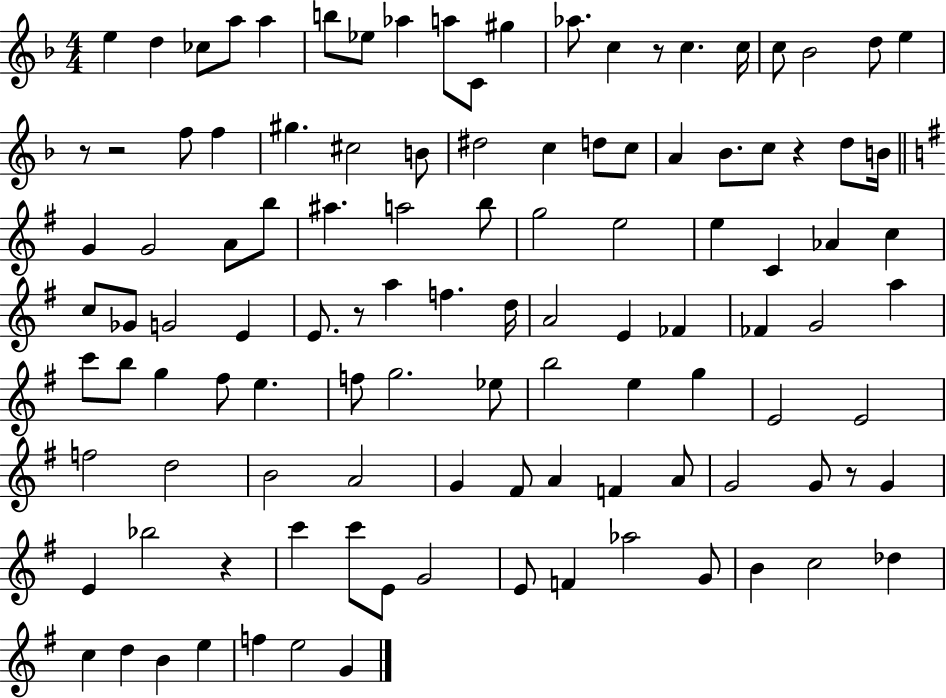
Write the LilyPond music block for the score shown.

{
  \clef treble
  \numericTimeSignature
  \time 4/4
  \key f \major
  e''4 d''4 ces''8 a''8 a''4 | b''8 ees''8 aes''4 a''8 c'8 gis''4 | aes''8. c''4 r8 c''4. c''16 | c''8 bes'2 d''8 e''4 | \break r8 r2 f''8 f''4 | gis''4. cis''2 b'8 | dis''2 c''4 d''8 c''8 | a'4 bes'8. c''8 r4 d''8 b'16 | \break \bar "||" \break \key e \minor g'4 g'2 a'8 b''8 | ais''4. a''2 b''8 | g''2 e''2 | e''4 c'4 aes'4 c''4 | \break c''8 ges'8 g'2 e'4 | e'8. r8 a''4 f''4. d''16 | a'2 e'4 fes'4 | fes'4 g'2 a''4 | \break c'''8 b''8 g''4 fis''8 e''4. | f''8 g''2. ees''8 | b''2 e''4 g''4 | e'2 e'2 | \break f''2 d''2 | b'2 a'2 | g'4 fis'8 a'4 f'4 a'8 | g'2 g'8 r8 g'4 | \break e'4 bes''2 r4 | c'''4 c'''8 e'8 g'2 | e'8 f'4 aes''2 g'8 | b'4 c''2 des''4 | \break c''4 d''4 b'4 e''4 | f''4 e''2 g'4 | \bar "|."
}